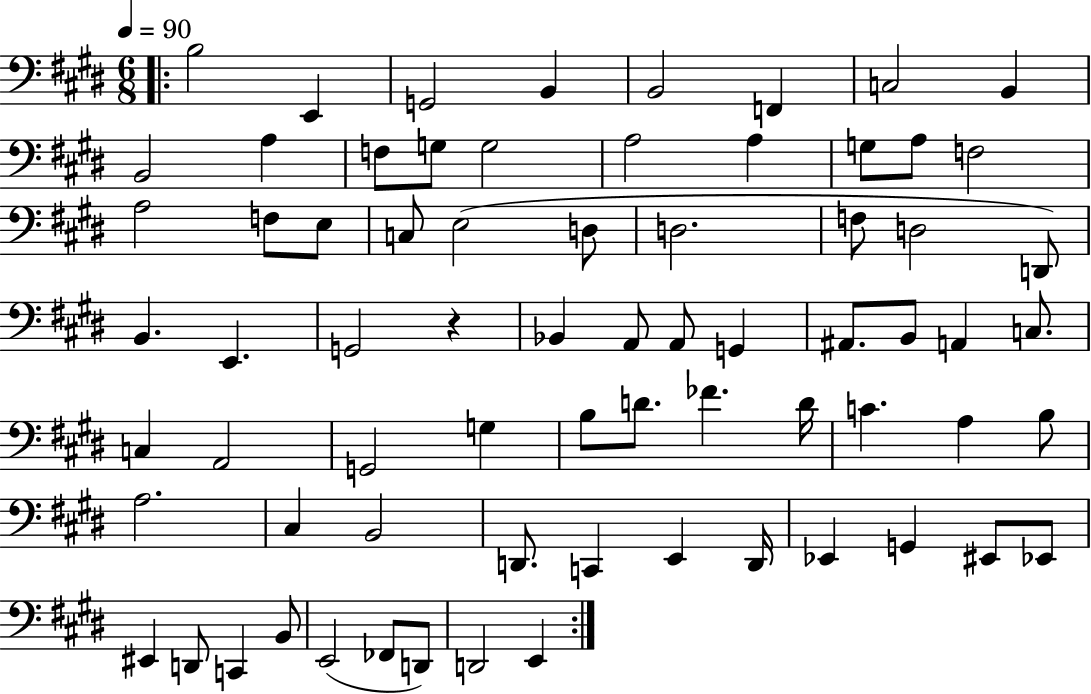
{
  \clef bass
  \numericTimeSignature
  \time 6/8
  \key e \major
  \tempo 4 = 90
  \repeat volta 2 { \bar ".|:" b2 e,4 | g,2 b,4 | b,2 f,4 | c2 b,4 | \break b,2 a4 | f8 g8 g2 | a2 a4 | g8 a8 f2 | \break a2 f8 e8 | c8 e2( d8 | d2. | f8 d2 d,8) | \break b,4. e,4. | g,2 r4 | bes,4 a,8 a,8 g,4 | ais,8. b,8 a,4 c8. | \break c4 a,2 | g,2 g4 | b8 d'8. fes'4. d'16 | c'4. a4 b8 | \break a2. | cis4 b,2 | d,8. c,4 e,4 d,16 | ees,4 g,4 eis,8 ees,8 | \break eis,4 d,8 c,4 b,8 | e,2( fes,8 d,8) | d,2 e,4 | }
}